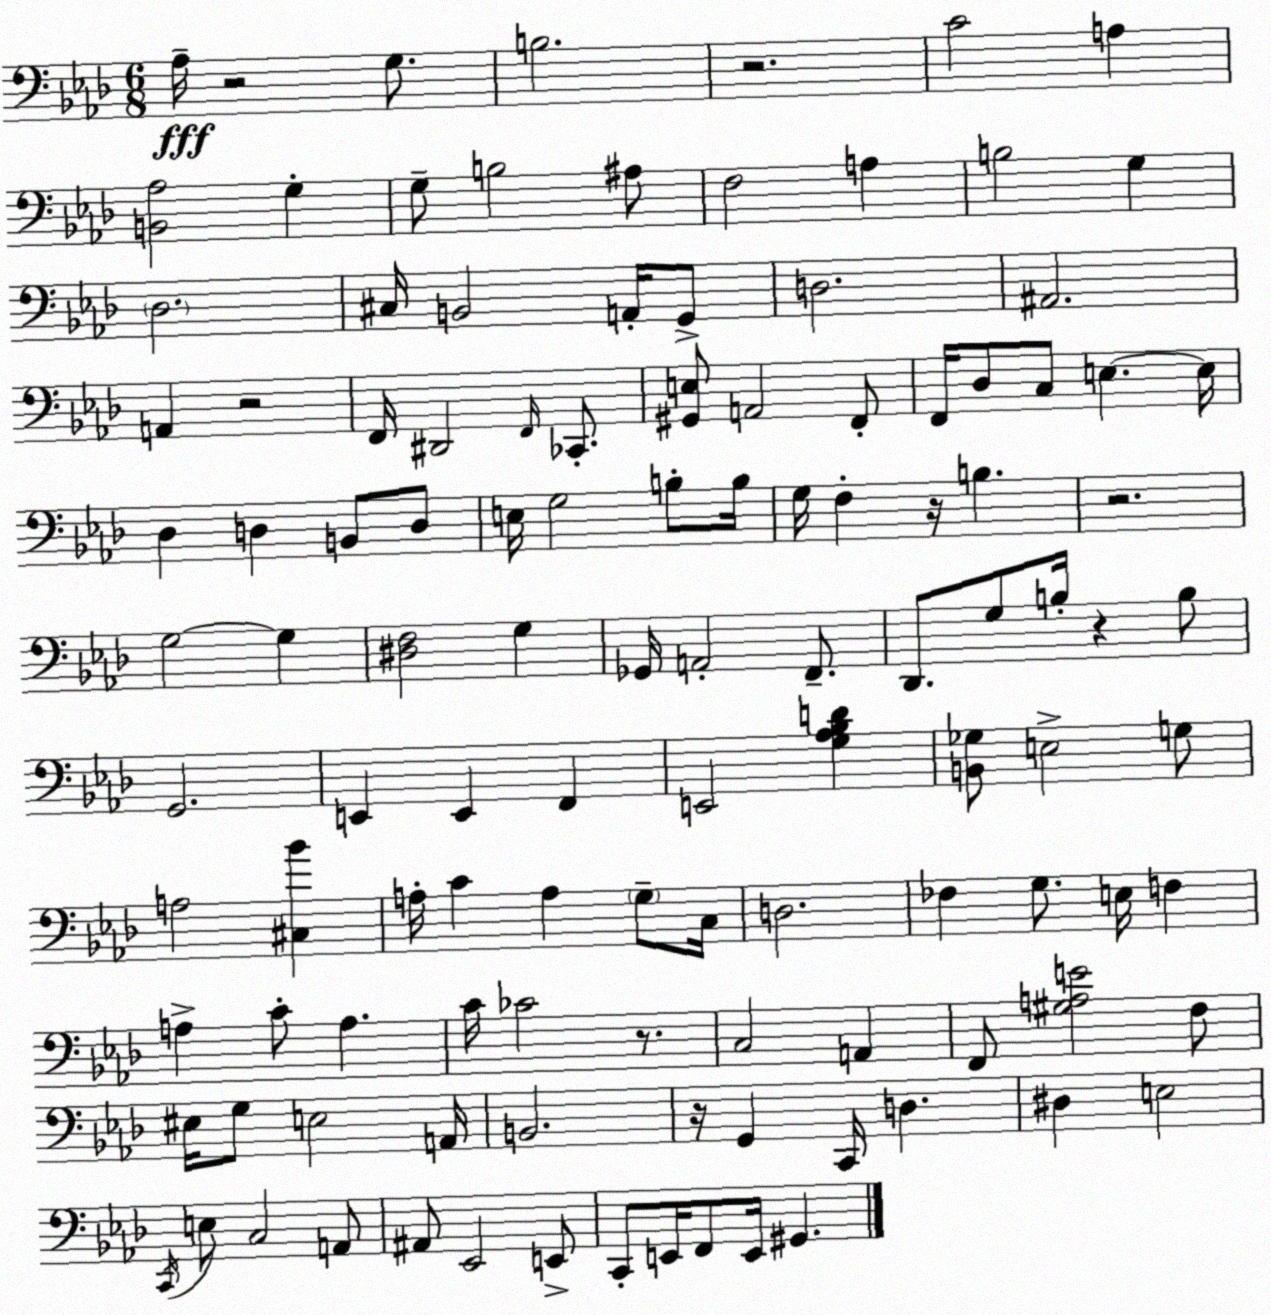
X:1
T:
M:6/8
L:1/8
K:Ab clef=bass
!fff!!tenuto!A,/2 z4 G,3/2 | =B,6 | z6 | C4 =A,2 |
[=B,,A,]4 .G,2 | !tenuto!G, =B,4 ^A, | F,4 =A,2 | =B,4 G,2 |
D,6 | ^C,/2 =B,,4 .=A,,/2 !accent!G,, | =D,6 | ^A,,6 |
=A,,2 z4 | F,,/2 ^D,,4 {F,,/2} ._C,,3/2 | [^G,,=E,] =A,,4 .F,, | F,,/2 D, C, =E,3- =E,/2 |
D,2 =D,2 =B,, =D, | =E,/2 G,4 .=B, =B,/2 | G,/2 .F,2 z/2 =B,3 | z6 |
G,4- G,2 | [^D,F,]4 G,2 | _G,,/2 .=A,,4 !tenuto!F,,3/2 | D,,3/2 G, .=B,/2 z2 =B, |
G,,6 | =E,,2 =E,,2 F,,2 | =E,,4 [G,A,B,=D]2 | [=B,,_G,] !accent!=E,4 =G, |
=A,4 [^C,B]2 | .=A,/2 C2 =A,2 !tenuto!G, C,/2 | =D,6 | _F,2 G,3/2 =E,/2 =F,2 |
!accent!=A,2 .C =A,3 | C/2 _C4 z3/2 | C,4 =A,,2 | F,, [^G,=A,=E]4 F, |
^E,/2 G, =E,4 =A,,/2 | =B,,6 | z/2 G,,2 C,,/2 =D,3 | ^D,2 =E,4 |
{/C,,/2} =E, C,4 =A,, | ^A,, E,,4 !accent!=E,, | .C,, =E,,/2 F,, =E,,/2 ^G,,3 |]